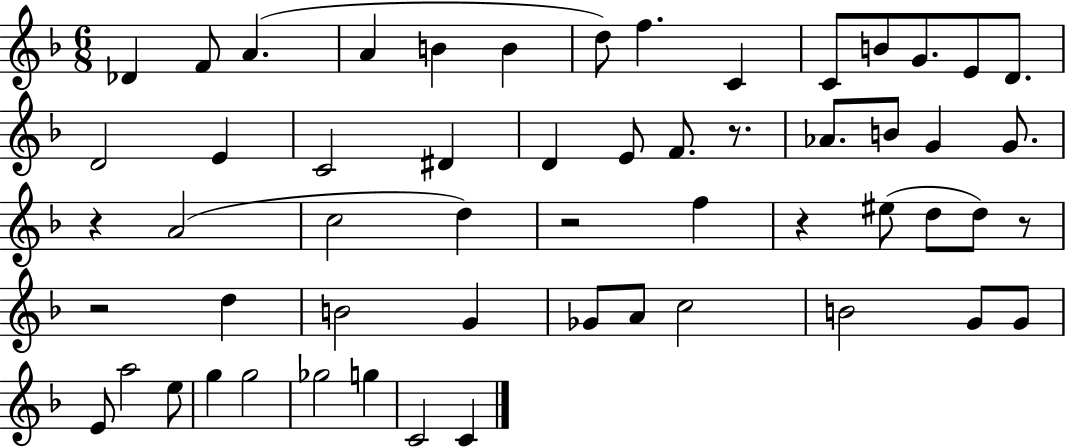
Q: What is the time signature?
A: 6/8